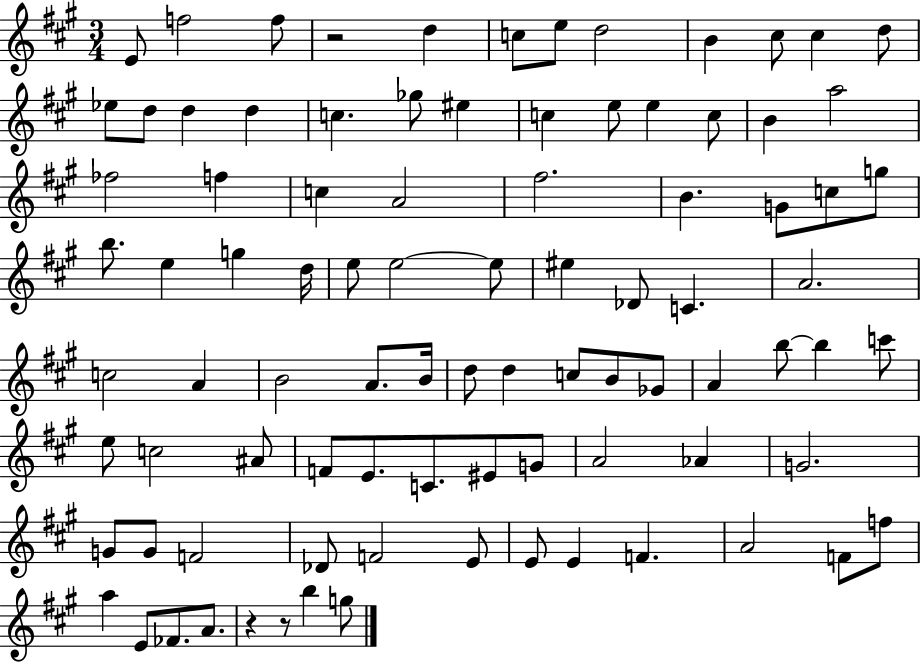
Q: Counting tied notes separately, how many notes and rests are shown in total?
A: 90